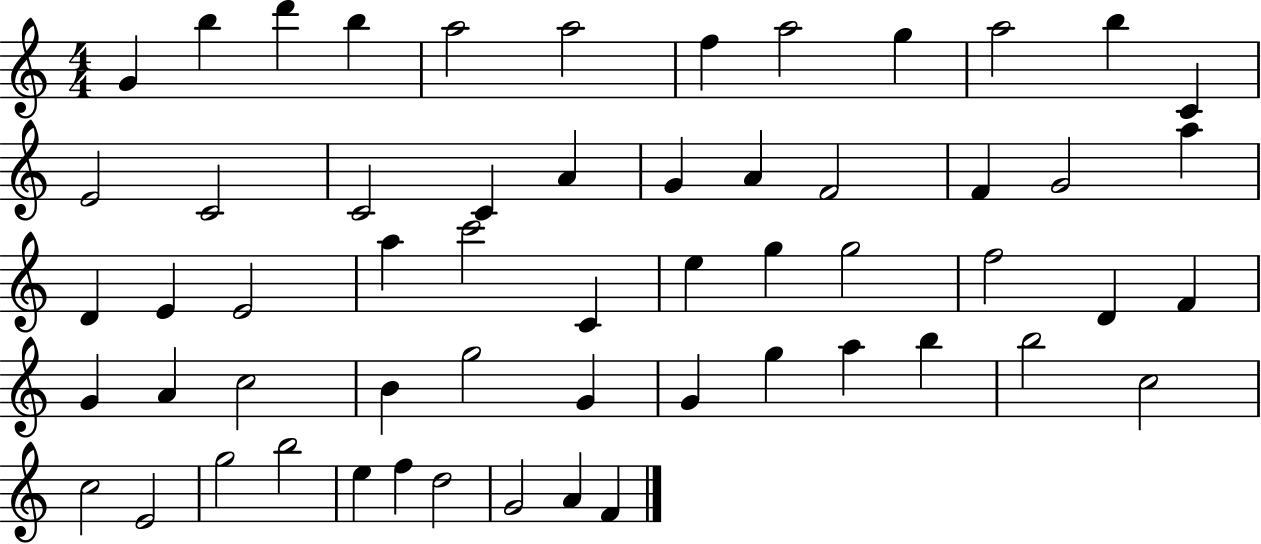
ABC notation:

X:1
T:
M:4/4
L:1/8
K:C
G2 b2 d'2 b2 | a4 a4 | f2 a4 g2 | a4 b2 C2 |
E4 C4 | C4 C2 A2 | G2 A2 F4 | F2 G4 a2 |
D2 E2 E4 | a2 c'4 C2 | e2 g2 g4 | f4 D2 F2 |
G2 A2 c4 | B2 g4 G2 | G2 g2 a2 b2 | b4 c4 |
c4 E4 | g4 b4 | e2 f2 d4 | G4 A2 F2 |]